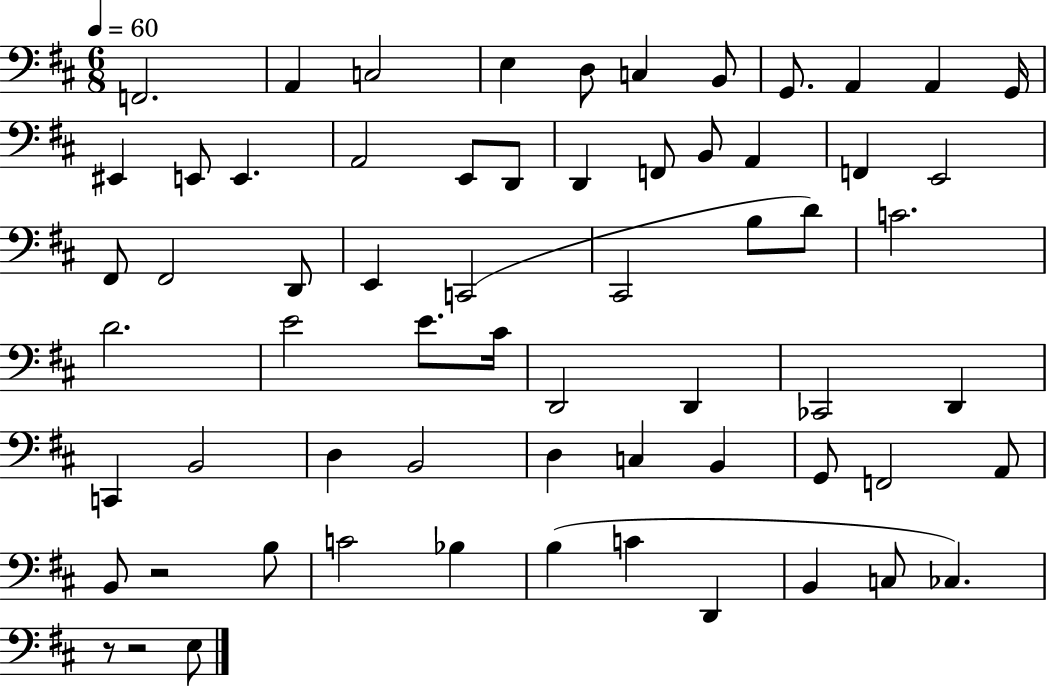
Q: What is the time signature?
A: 6/8